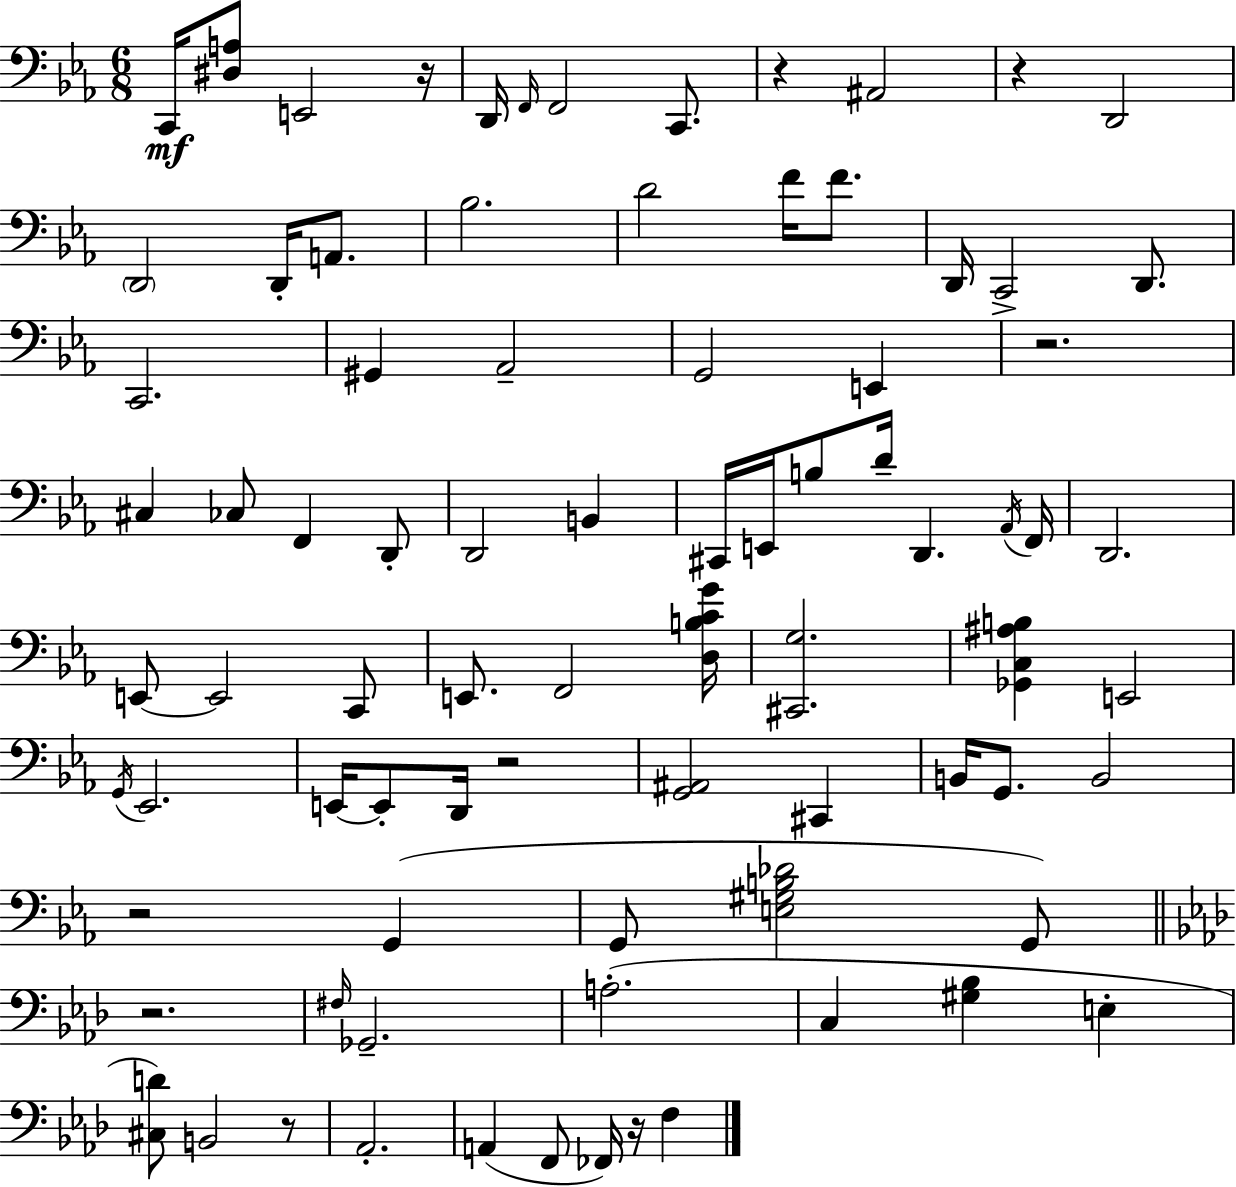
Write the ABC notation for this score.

X:1
T:
M:6/8
L:1/8
K:Eb clef=bass
!mf!C,,/2 [^D,=A,] =E,,4 z/2 | D,,/2 {F,,/2} F,,4 C,,3/2 | z2 ^A,,4 | z2 D,,4 |
D,,4 .D,,/2 =A,,3/2 | B,6 | D4 F/2 F3/2 | D,,/2 !accent!C,,4 D,,3/2 |
C,,6 | ^G,,2 !tenuto!A,,4 | G,,4 =E,,2 | z6 |
^C,2 _C, F,,2 .D,, | D,,4 =B,,2 | ^C,,/2 =E,,/2 =B, !tenuto!D/2 D,,3 {/A,,/2} F,,/2 | D,,6 |
=E,,- =E,,4 C,, | =E,,3/2 F,,4 [D,=B,CG]/2 | [^C,,G,]6 | [_G,,C,^A,=B,]2 =E,,4 |
{/G,,/2} E,,6 | =E,,/2- .=E,, D,,/2 z4 | [G,,^A,,]4 ^C,,2 | =B,,/2 G,,3/2 =B,,4 |
z4 (G,,2 | G,, [=E,^G,=B,_D]4 =G,,) ||
K:Fm clef=bass
z6 | {^F,/2} !tenuto!_G,,6 | (.=A,6 | C,2 [^G,B,]2 .=E,2 |
[^C,=D]) =B,,4 z | .A,,6 | (=A,,2 F,, _F,,/2) z/2 =F,2 |]